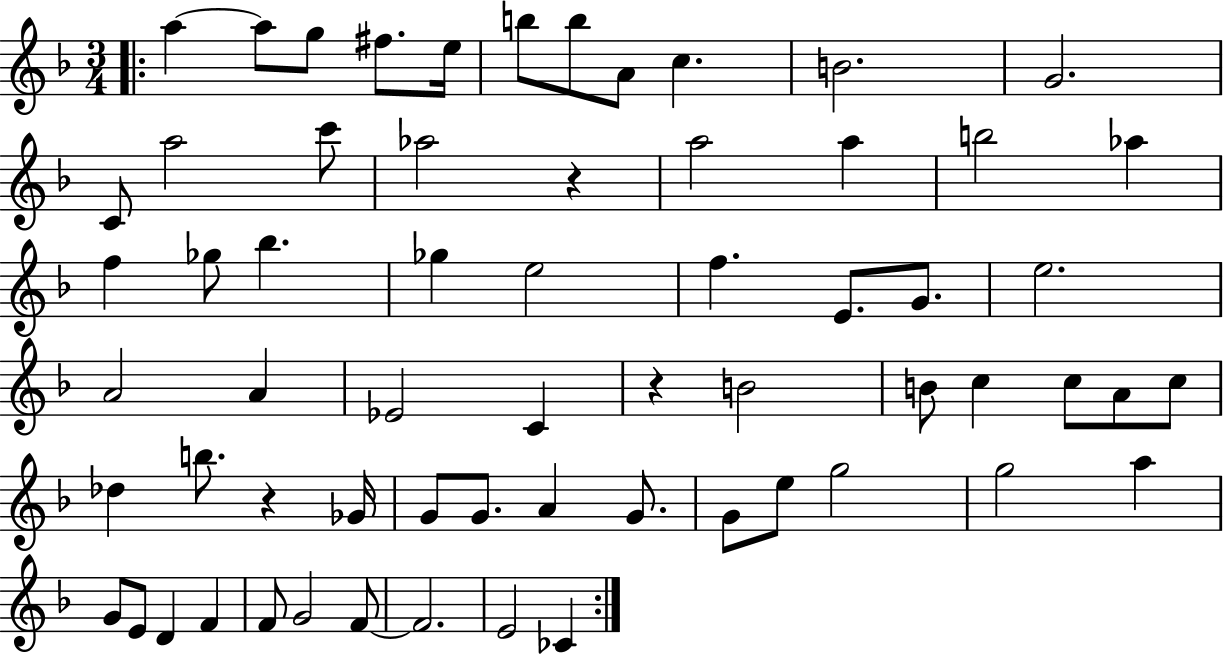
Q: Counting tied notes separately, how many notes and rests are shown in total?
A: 63